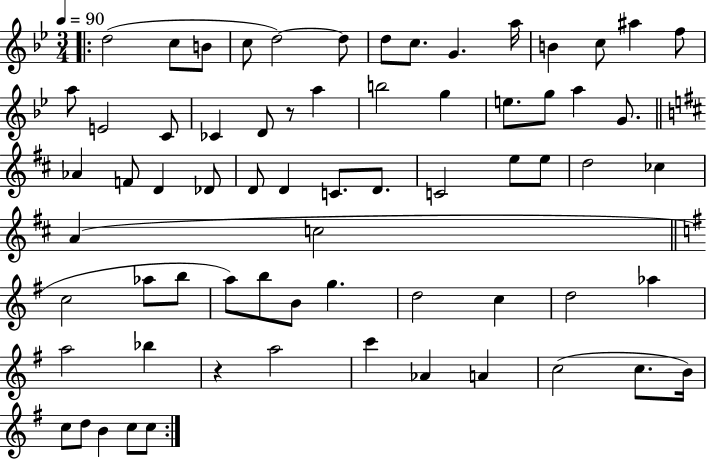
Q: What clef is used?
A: treble